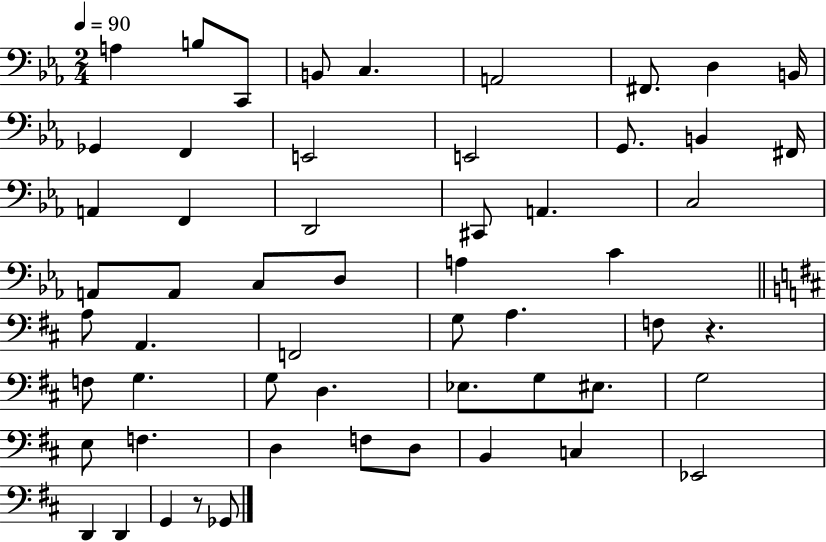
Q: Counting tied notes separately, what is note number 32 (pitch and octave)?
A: G3